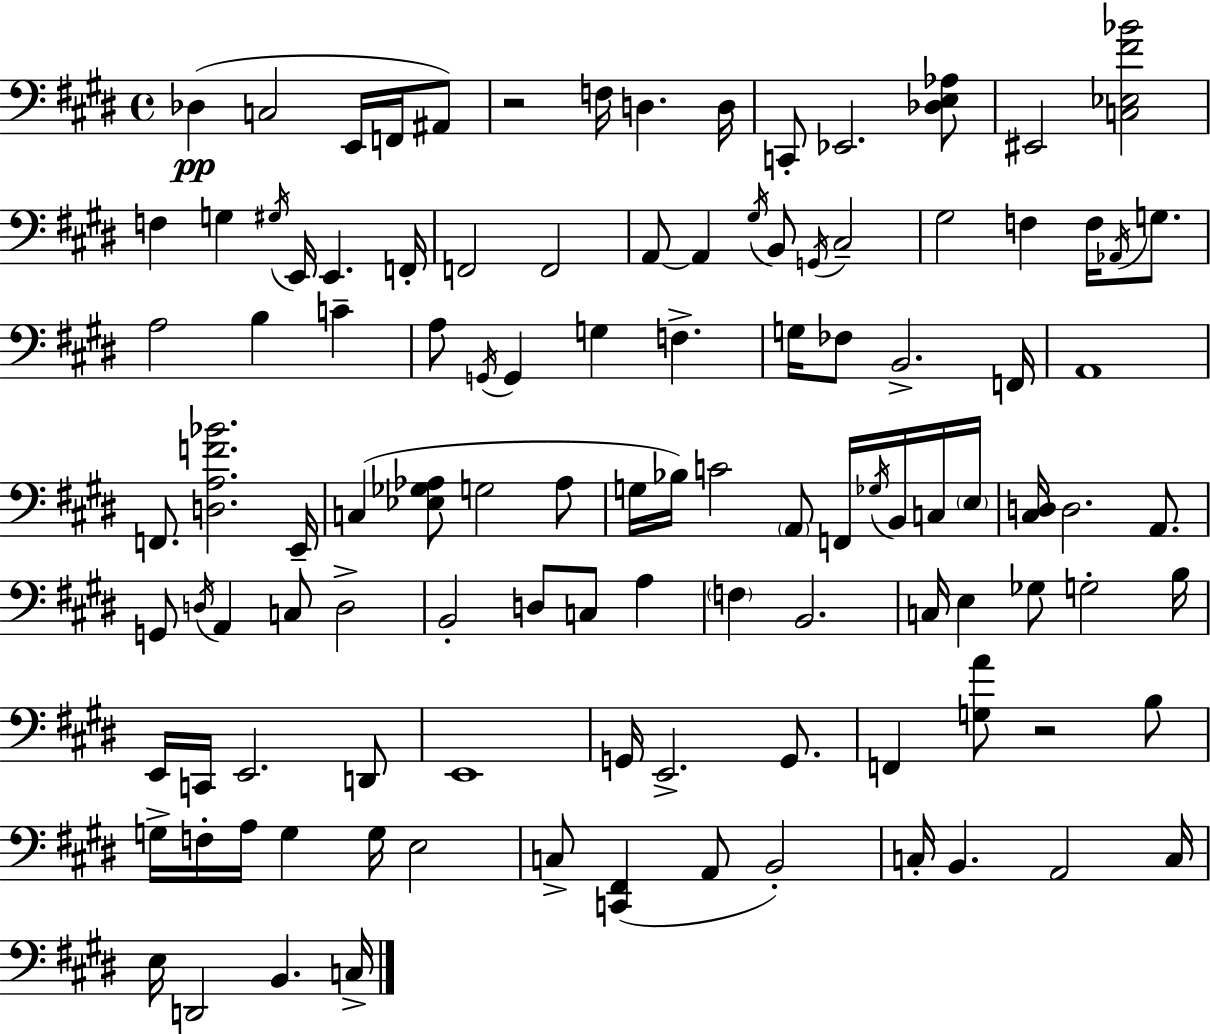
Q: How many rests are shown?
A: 2